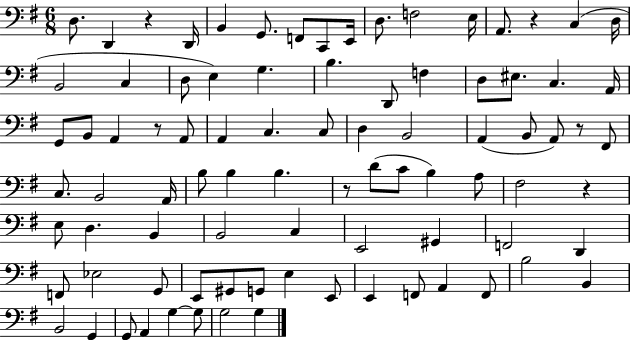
D3/e. D2/q R/q D2/s B2/q G2/e. F2/e C2/e E2/s D3/e. F3/h E3/s A2/e. R/q C3/q D3/s B2/h C3/q D3/e E3/q G3/q. B3/q. D2/e F3/q D3/e E#3/e. C3/q. A2/s G2/e B2/e A2/q R/e A2/e A2/q C3/q. C3/e D3/q B2/h A2/q B2/e A2/e R/e F#2/e C3/e. B2/h A2/s B3/e B3/q B3/q. R/e D4/e C4/e B3/q A3/e F#3/h R/q E3/e D3/q. B2/q B2/h C3/q E2/h G#2/q F2/h D2/q F2/e Eb3/h G2/e E2/e G#2/e G2/e E3/q E2/e E2/q F2/e A2/q F2/e B3/h B2/q B2/h G2/q G2/e A2/q G3/q G3/e G3/h G3/q